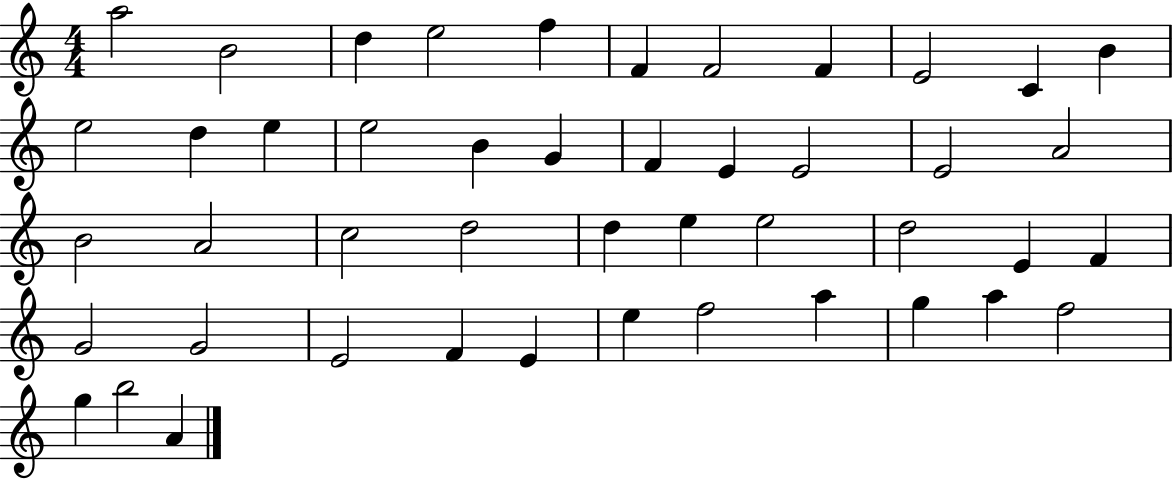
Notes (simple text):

A5/h B4/h D5/q E5/h F5/q F4/q F4/h F4/q E4/h C4/q B4/q E5/h D5/q E5/q E5/h B4/q G4/q F4/q E4/q E4/h E4/h A4/h B4/h A4/h C5/h D5/h D5/q E5/q E5/h D5/h E4/q F4/q G4/h G4/h E4/h F4/q E4/q E5/q F5/h A5/q G5/q A5/q F5/h G5/q B5/h A4/q